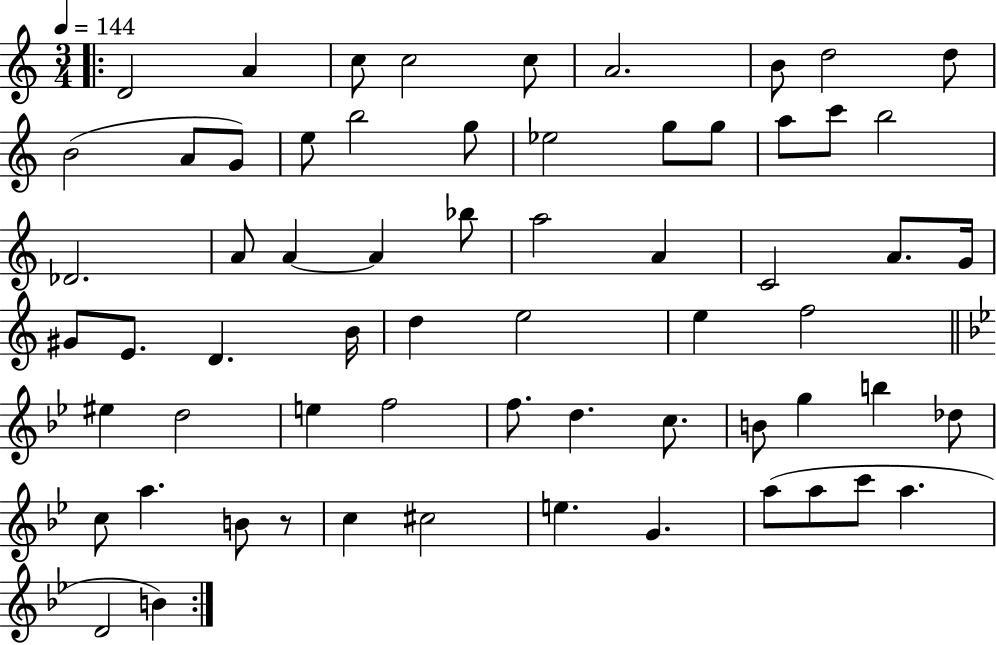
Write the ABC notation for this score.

X:1
T:
M:3/4
L:1/8
Q:1/4=144
K:C
|: D4 A2 | c c4 c | A6 | B d4 d |
(B4 A G) | e b4 g | _e4 g g | a c' b4 |
_D6 | A A2- A2 _b | a4 A2 | C4 A3/2 G/2 |
^G E3/2 D3 B/2 | d2 e4 | e2 f4 ||
K:Gm
^e2 d4 | =e2 f4 | f3/2 d3 c3/2 | =B g2 =b2 _d |
c a3 =B z | c2 ^c4 | =e3 G3 | (a a c' a3 |
D4 =B2) :|